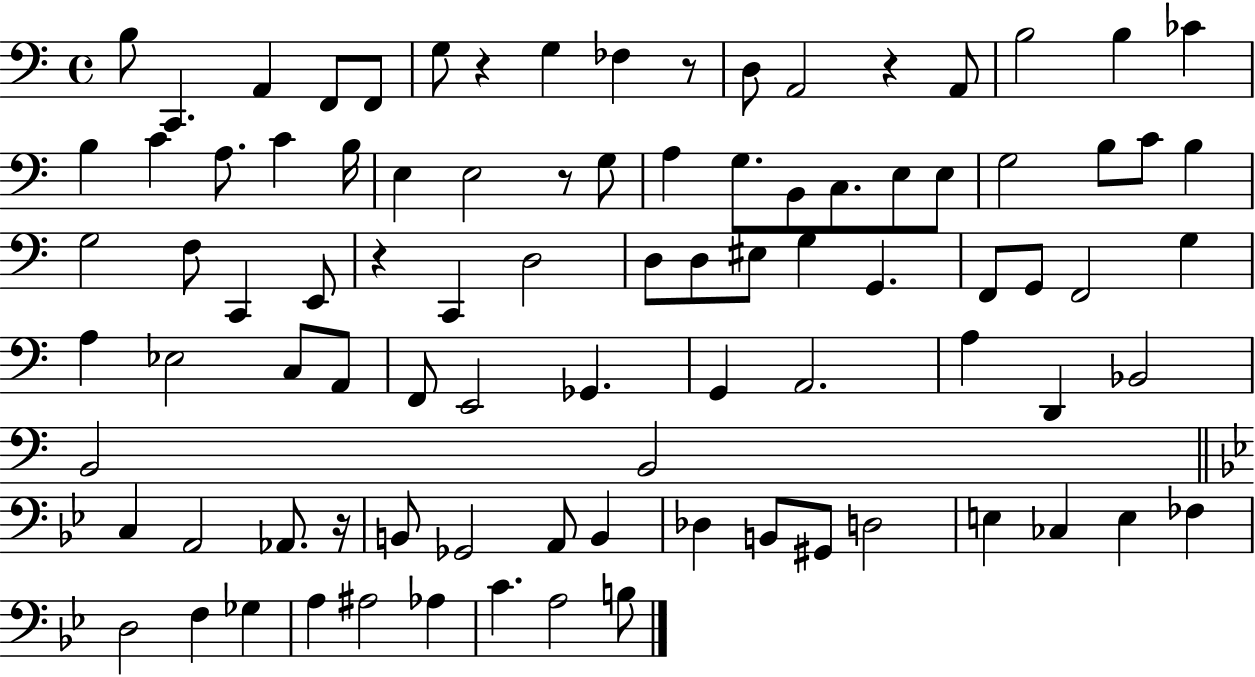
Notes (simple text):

B3/e C2/q. A2/q F2/e F2/e G3/e R/q G3/q Fb3/q R/e D3/e A2/h R/q A2/e B3/h B3/q Cb4/q B3/q C4/q A3/e. C4/q B3/s E3/q E3/h R/e G3/e A3/q G3/e. B2/e C3/e. E3/e E3/e G3/h B3/e C4/e B3/q G3/h F3/e C2/q E2/e R/q C2/q D3/h D3/e D3/e E#3/e G3/q G2/q. F2/e G2/e F2/h G3/q A3/q Eb3/h C3/e A2/e F2/e E2/h Gb2/q. G2/q A2/h. A3/q D2/q Bb2/h B2/h B2/h C3/q A2/h Ab2/e. R/s B2/e Gb2/h A2/e B2/q Db3/q B2/e G#2/e D3/h E3/q Cb3/q E3/q Fb3/q D3/h F3/q Gb3/q A3/q A#3/h Ab3/q C4/q. A3/h B3/e